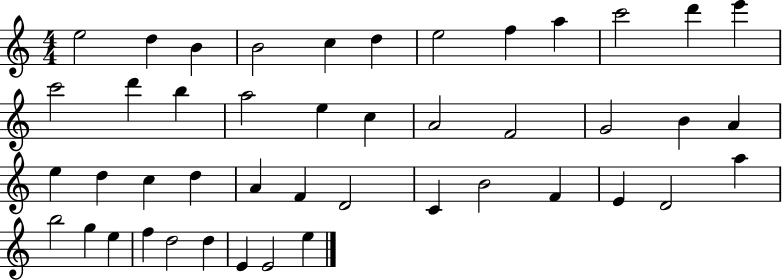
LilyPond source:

{
  \clef treble
  \numericTimeSignature
  \time 4/4
  \key c \major
  e''2 d''4 b'4 | b'2 c''4 d''4 | e''2 f''4 a''4 | c'''2 d'''4 e'''4 | \break c'''2 d'''4 b''4 | a''2 e''4 c''4 | a'2 f'2 | g'2 b'4 a'4 | \break e''4 d''4 c''4 d''4 | a'4 f'4 d'2 | c'4 b'2 f'4 | e'4 d'2 a''4 | \break b''2 g''4 e''4 | f''4 d''2 d''4 | e'4 e'2 e''4 | \bar "|."
}